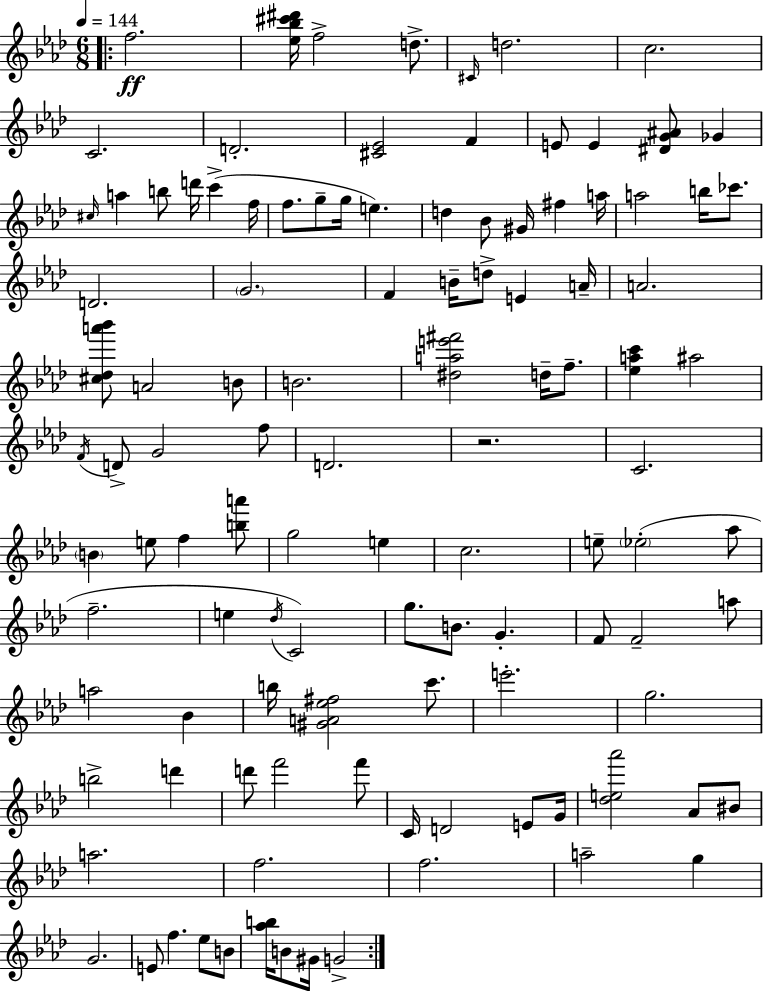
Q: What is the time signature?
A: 6/8